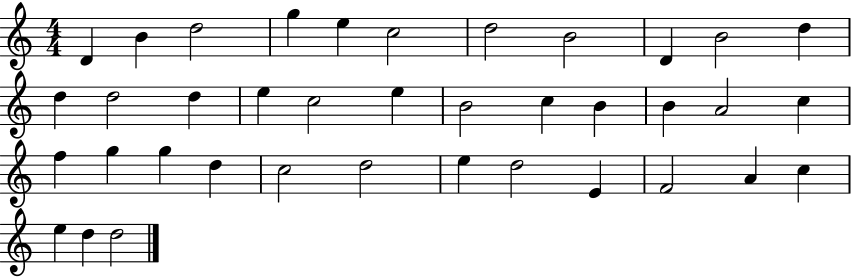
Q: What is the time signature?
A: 4/4